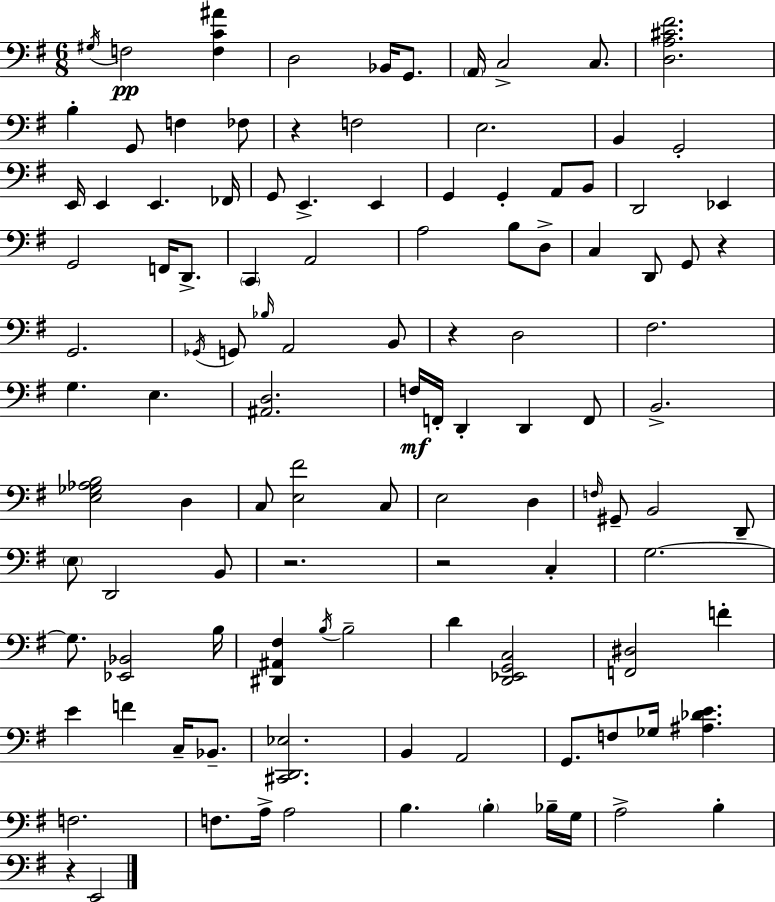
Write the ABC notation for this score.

X:1
T:
M:6/8
L:1/8
K:Em clef=bass
{/^G,/2} !pp!=F,4 [=F,C^A]2 | D,4 _B,,/2 G,,3/2 | A,,/2 !accent!C,4 C,3/2 | [D,A,^CF]6 |
.B,2 G,, =F,2 _F, | z2 =F,4 | E,6 | B,,2 .G,,4 |
E,,/2 E,,2 E,,3 _F,,/2 | G,, !accent!E,,3 E,,2 | G,,2 .G,,2 A,, B,, | D,,4 _E,,2 |
G,,4 =F,,/2 !accent!D,,3/2 | C,,2 A,,4 | A,4 B, !accent!D, | C,2 D,, G,, z2 |
G,,6 | {/_G,,/2} =G,, {_B,/2} A,,4 =B,, | z2 D,4 | F,6 |
G,3 E,3 | [^A,,D,]6 | !mf!=F,/2 .=F,,/2 .D,,2 D,,2 =F,, | !accent!B,,6 |
[E,_G,_A,B,]4 D,2 | C, [E,F]4 C, | E,4 D,2 | {=F,/2} !tenuto!^G,, B,,4 !tenuto!D,, |
E, D,,4 B,, | z6 | z4 .C,2 | G,6- |
G,3/2 [_E,,_B,,]4 =B,/2 | [^D,,^A,,F,]2 {/B,/2} !tenuto!B,4 | D2 [D,,_E,,G,,C,]4 | [=F,,^D,]4 .=F2 |
E2 =F2 !tenuto!C,/2 !tenuto!_B,,3/2 | [^C,,D,,_E,]6 | B,,2 A,,4 | G,,3/2 =F, _G,/2 [^A,_DE]3 |
=F,6 | =F,3/2 !accent!A,/2 A,4 | B,3 .B,2 !tenuto!_B,/2 G,/2 | !accent!A,4 .B,2 |
z2 E,,4 |]